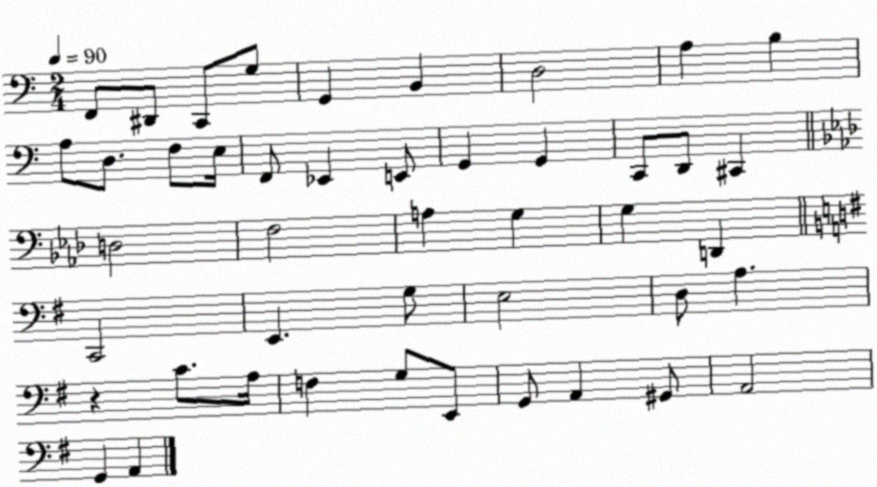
X:1
T:
M:2/4
L:1/8
Q:1/4=90
K:C clef=bass
F,, ^D,, C,, G, | G,,2 B,,2 | D,4 | A,2 B,2 |
A, D,3/2 F, E,/2 | F,, _E,,2 =E,, | G,,2 G,,2 | C,, D,, ^C,,2 ||
K:Ab clef=bass
=D,4 | F,4 | =A,2 G,2 | G,2 =D,,2 ||
K:Em clef=bass
C,,4 | E,,3 G, | E,4 | D, A,3 |
z2 C3/2 A,/2 | =F,2 G, E,, | G,, A,,2 ^G,, | A,,4 |
G,,2 A,,2 |]